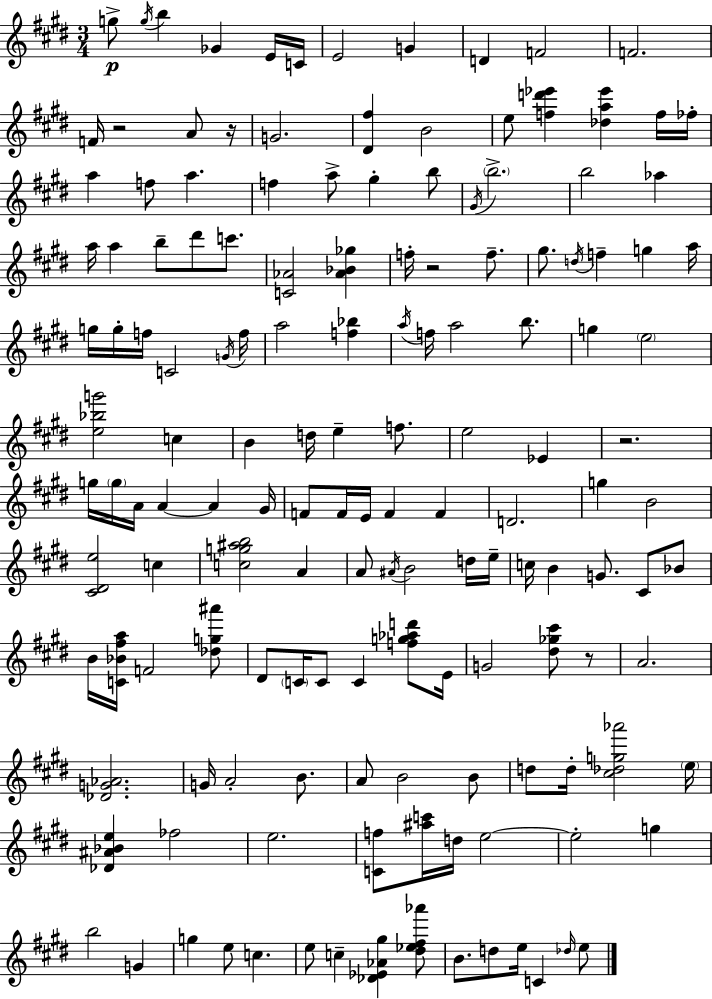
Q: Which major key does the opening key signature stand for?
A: E major